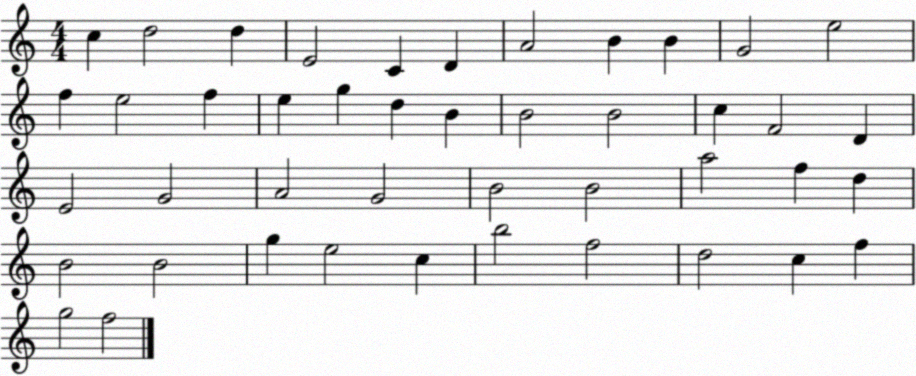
X:1
T:
M:4/4
L:1/8
K:C
c2 d4 d2 | E4 C2 D2 | A4 B2 B2 | G4 e4 |
f2 e4 f2 | e2 g2 d2 B2 | B4 B4 | c2 F4 D2 |
E4 G4 | A4 G4 | B4 B4 | a4 f2 d2 |
B4 B4 | g2 e4 c2 | b4 f4 | d4 c2 f2 |
g4 f4 |]